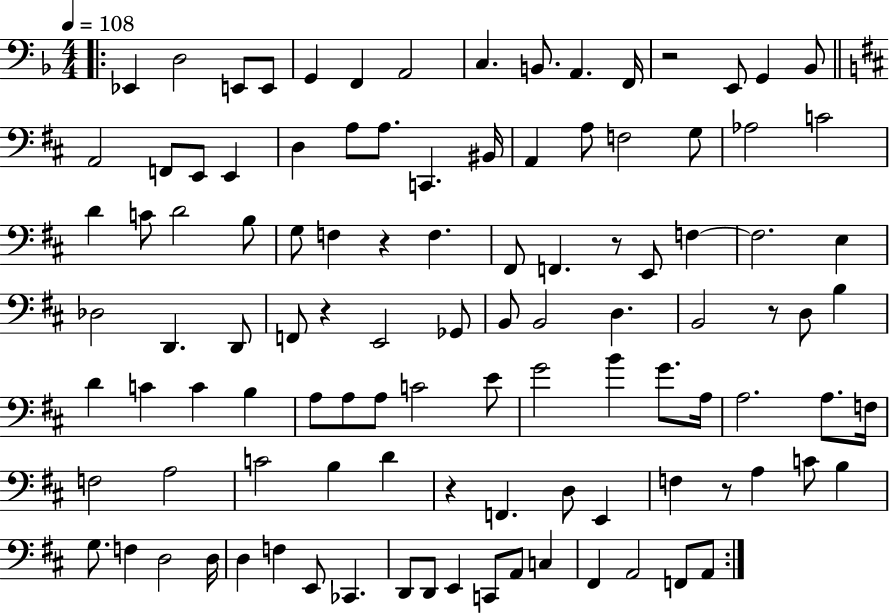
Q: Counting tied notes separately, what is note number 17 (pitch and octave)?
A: E2